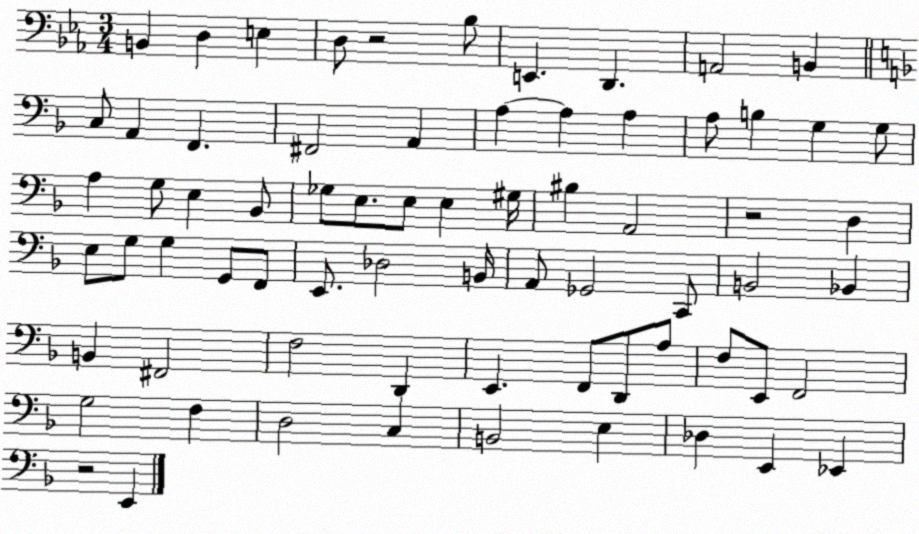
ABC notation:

X:1
T:
M:3/4
L:1/8
K:Eb clef=bass
=B,,2 D,2 =E,2 | D, z4 B, | =E,,3 D,,3 | =A,,4 =B,,2 ||
K:Dm clef=bass
C, A,,2 F,,3 | ^F,,4 A,,2 | A,2- A,2 A,2 | A, =B,2 G,2 G, |
A,2 G, E,2 B,, | _G, E,3/2 E, E,2 ^G,/2 | ^B,2 A,,4 | z4 D,2 |
E, G, G,2 G,, F,, | E,,3/2 _D,4 =B,,/2 | A,, _G,,4 C,, | =B,,4 _B,,2 |
=B,,2 ^F,,4 | F,4 D,,2 | E,,3 F,, D,, A, | F, E,, F,,4 |
G,4 F,2 | D,4 C,2 | =B,,4 E,2 | _D,2 E,,2 _E,,2 |
z4 E,,2 |]